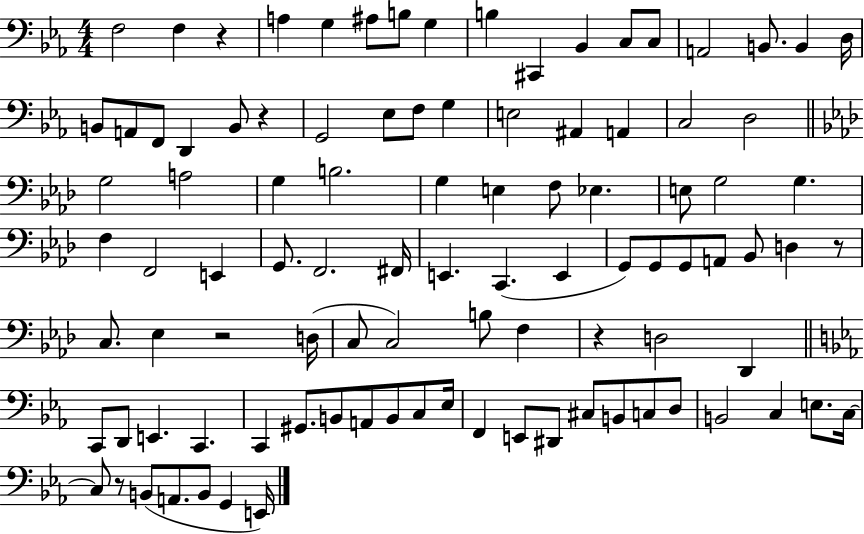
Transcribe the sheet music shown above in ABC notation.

X:1
T:
M:4/4
L:1/8
K:Eb clef=bass
F,4 F,2 z2 | =A,2 G,2 ^A, =B, G,2 | =B,2 ^C,,2 _B,,2 =C, =C, | =A,,4 =B,,3/2 =B,,2 D,/2 |
=B,, =A,, F,, D,,2 =B,, z2 | G,,4 E, F, G,2 | =E,4 ^A,,2 =A,,2 | C,4 D,4 ||
K:Fm clef=bass
G,4 =A,4 | G,2 =B,6 | G,2 =E,2 F, _E,3 | =E, G,4 G,3 |
F,2 F,,4 =E,,2 | G,,3/2 F,,6 ^F,,/2 | =E,,3 (C,,3 =E,,2 | G,,) G,, G,, =A,, B,, =D,2 z |
C,3/2 E,2 z4 (=D,/2 | C, C,4) =B, F,2 | z2 =D,4 _D,,2 ||
K:Eb clef=bass
C,, D,, =E,,3 C,,3 | C,,2 ^G,,3/2 =B,, =A,, =B,, C, E,/2 | F,,2 =E,, ^D,, ^C, =B,, =C, =D, | =B,,4 C,2 =E,3/2 C,/2- |
C, z (=B,, =A,,3/2 =B,, G,,2 =E,,/2) |]